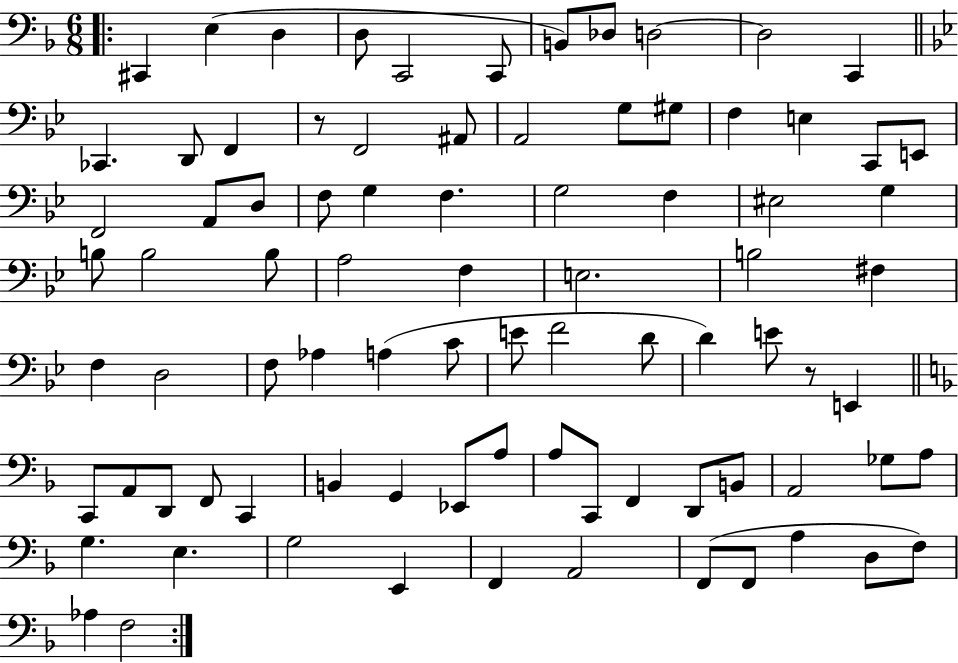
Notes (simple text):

C#2/q E3/q D3/q D3/e C2/h C2/e B2/e Db3/e D3/h D3/h C2/q Cb2/q. D2/e F2/q R/e F2/h A#2/e A2/h G3/e G#3/e F3/q E3/q C2/e E2/e F2/h A2/e D3/e F3/e G3/q F3/q. G3/h F3/q E#3/h G3/q B3/e B3/h B3/e A3/h F3/q E3/h. B3/h F#3/q F3/q D3/h F3/e Ab3/q A3/q C4/e E4/e F4/h D4/e D4/q E4/e R/e E2/q C2/e A2/e D2/e F2/e C2/q B2/q G2/q Eb2/e A3/e A3/e C2/e F2/q D2/e B2/e A2/h Gb3/e A3/e G3/q. E3/q. G3/h E2/q F2/q A2/h F2/e F2/e A3/q D3/e F3/e Ab3/q F3/h